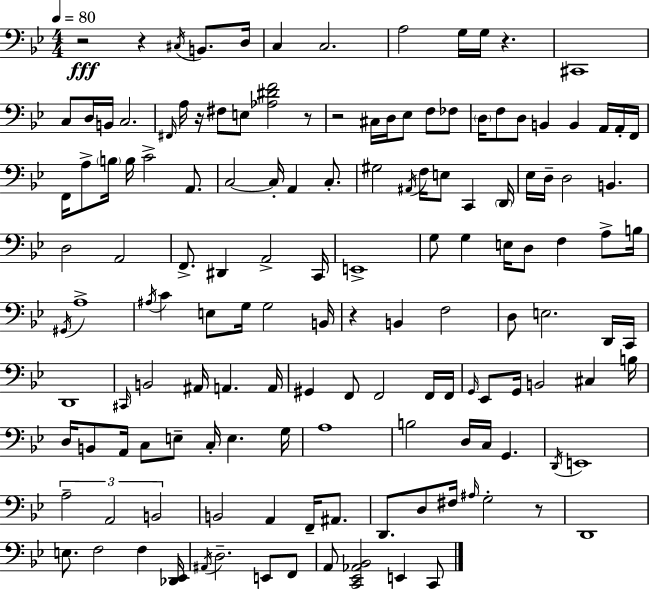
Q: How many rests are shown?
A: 8